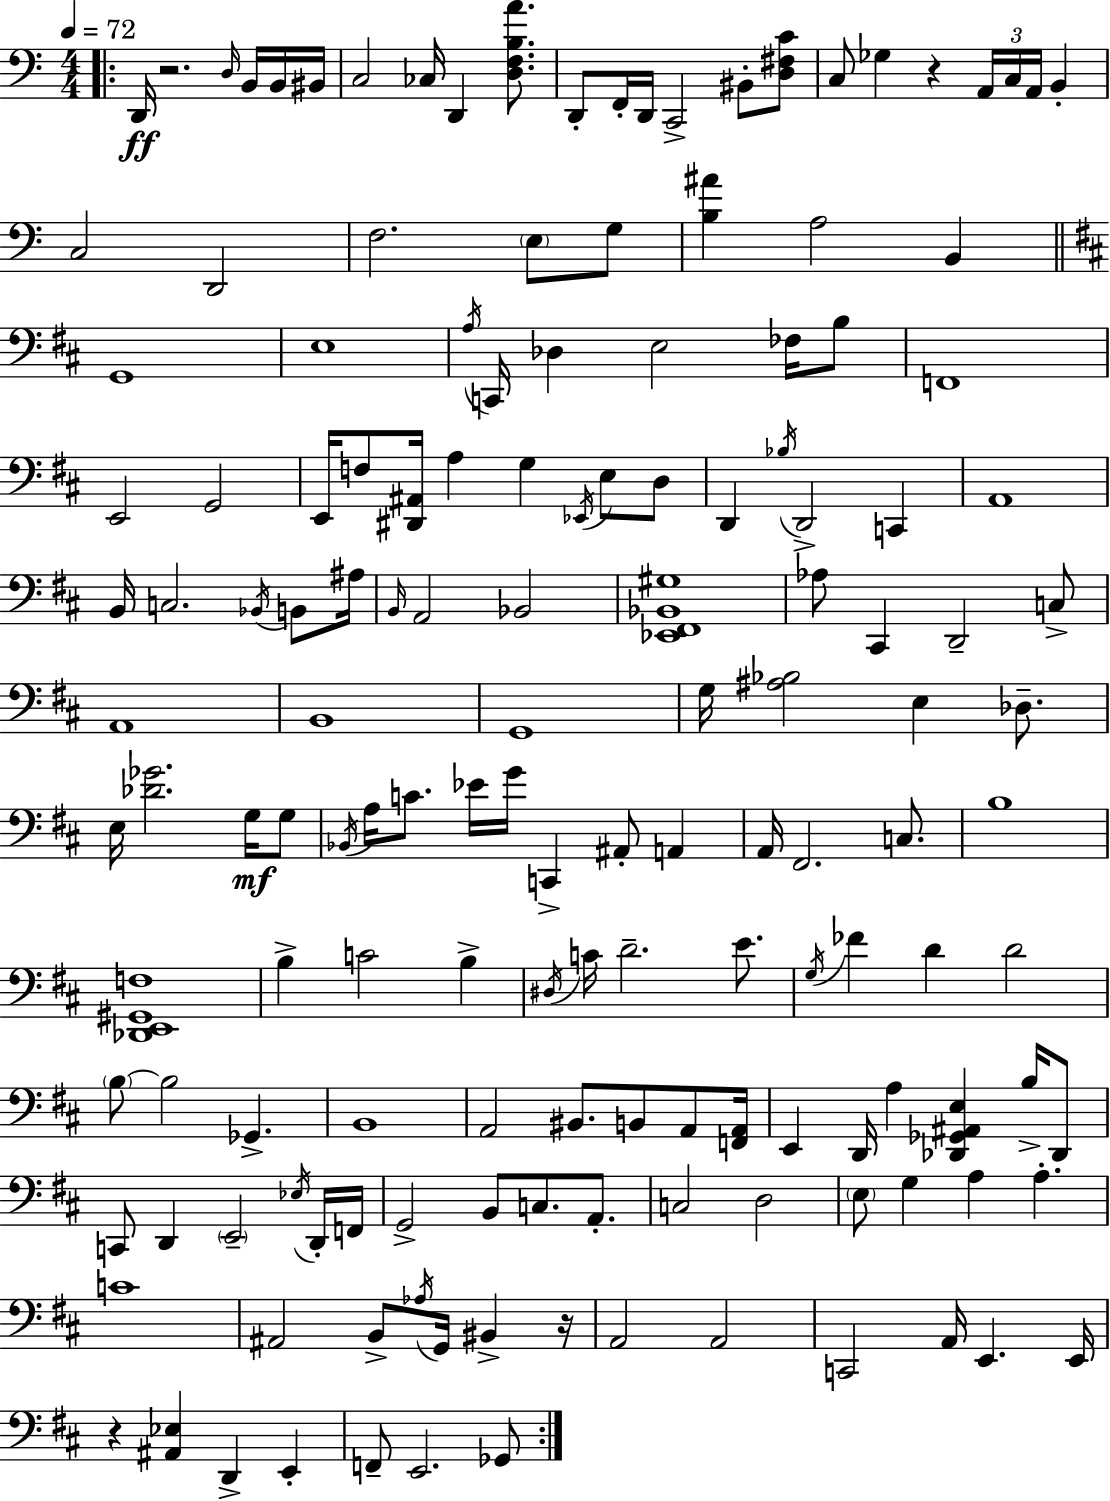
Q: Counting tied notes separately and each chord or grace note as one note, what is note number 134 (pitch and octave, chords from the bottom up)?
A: A#2